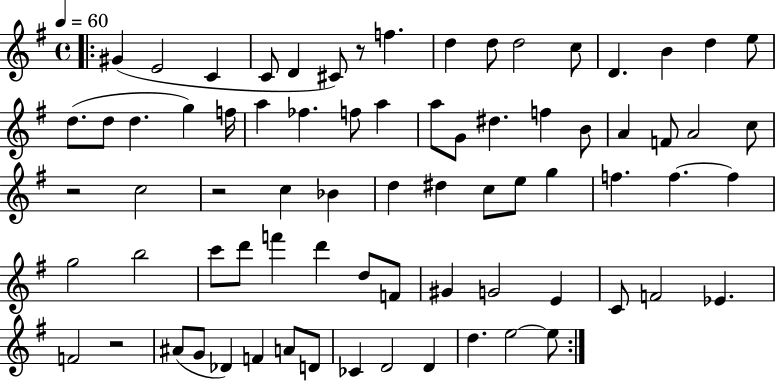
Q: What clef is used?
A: treble